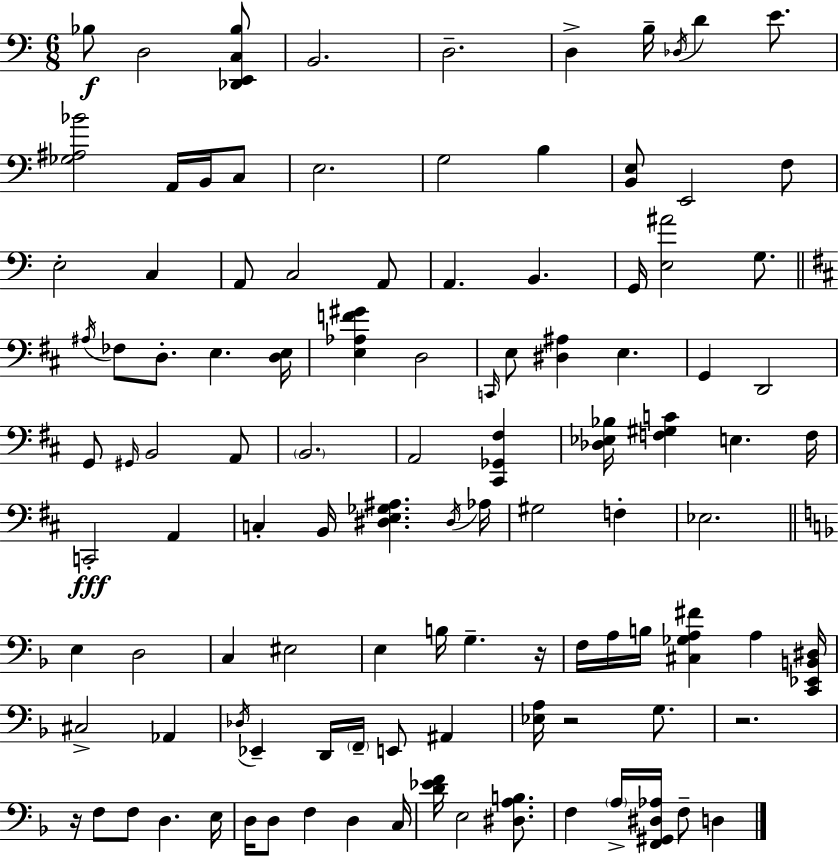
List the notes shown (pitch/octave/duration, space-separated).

Bb3/e D3/h [Db2,E2,C3,Bb3]/e B2/h. D3/h. D3/q B3/s {Db3/s} D4/q E4/e. [Gb3,A#3,Bb4]/h A2/s B2/s C3/e E3/h. G3/h B3/q [B2,E3]/e E2/h F3/e E3/h C3/q A2/e C3/h A2/e A2/q. B2/q. G2/s [E3,A#4]/h G3/e. {A#3/s} Fb3/e D3/e. E3/q. [D3,E3]/s [E3,Ab3,F4,G#4]/q D3/h {C2/s} E3/e [D#3,A#3]/q E3/q. G2/q D2/h G2/e {G#2/s} B2/h A2/e B2/h. A2/h [C#2,Gb2,F#3]/q [Db3,Eb3,Bb3]/s [F3,G#3,C4]/q E3/q. F3/s C2/h A2/q C3/q B2/s [D#3,E3,Gb3,A#3]/q. {D#3/s} Ab3/s G#3/h F3/q Eb3/h. E3/q D3/h C3/q E#3/h E3/q B3/s G3/q. R/s F3/s A3/s B3/s [C#3,Gb3,A3,F#4]/q A3/q [C2,Eb2,B2,D#3]/s C#3/h Ab2/q {Db3/s} Eb2/q D2/s F2/s E2/e A#2/q [Eb3,A3]/s R/h G3/e. R/h. R/s F3/e F3/e D3/q. E3/s D3/s D3/e F3/q D3/q C3/s [D4,Eb4,F4]/s E3/h [D#3,A3,B3]/e. F3/q A3/s [F2,G#2,D#3,Ab3]/s F3/e D3/q